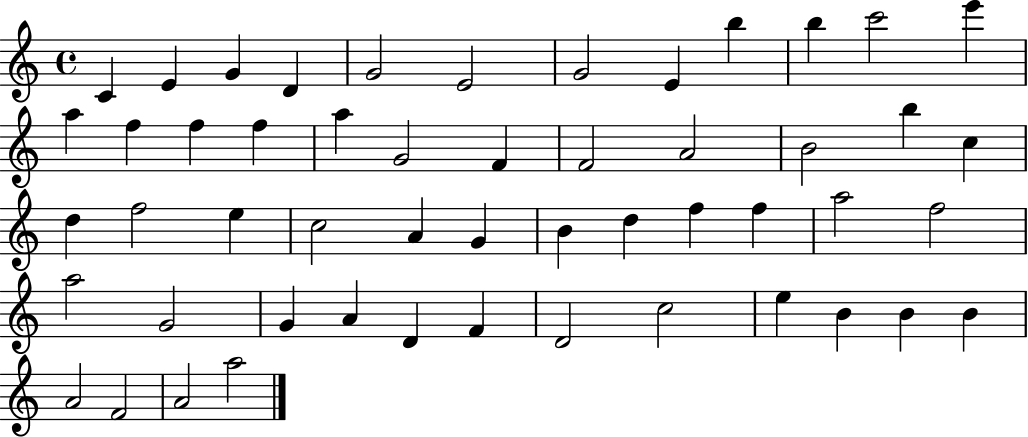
X:1
T:
M:C
L:1/8
K:C
C2 E2 G2 D2 | G4 E4 | G4 E2 b2 | b2 c'4 e'2 |
a2 f2 f2 f2 | a2 G4 F2 | F4 A4 | B4 b2 c2 |
d2 f4 e2 | c4 A2 G2 | B2 d2 f2 f2 | a4 f4 |
a4 G4 | G2 A2 D2 F2 | D4 c4 | e2 B2 B2 B2 |
A4 F4 | A4 a4 |]